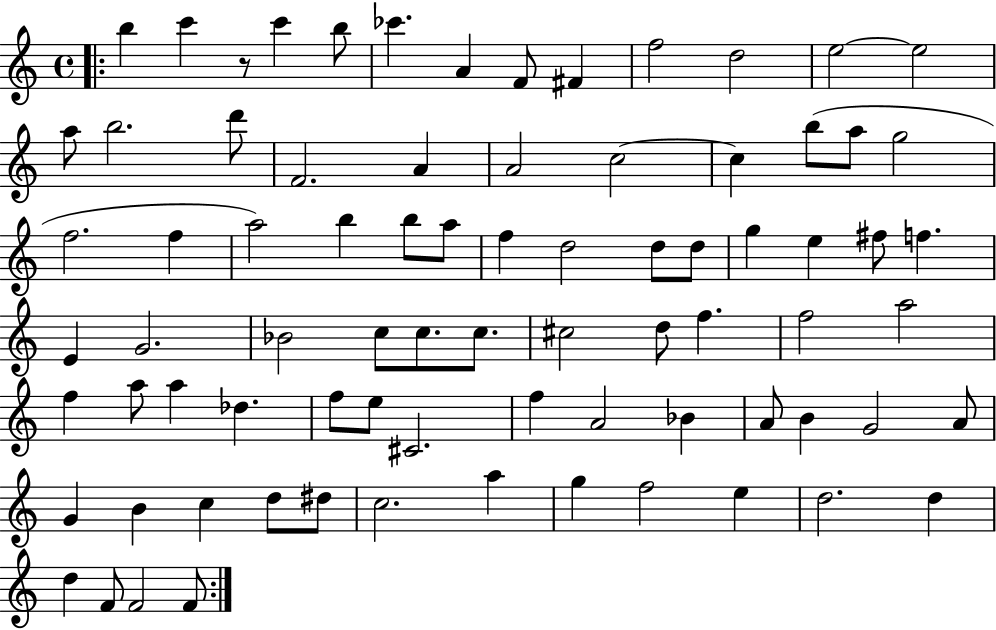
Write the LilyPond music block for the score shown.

{
  \clef treble
  \time 4/4
  \defaultTimeSignature
  \key c \major
  \repeat volta 2 { \bar ".|:" b''4 c'''4 r8 c'''4 b''8 | ces'''4. a'4 f'8 fis'4 | f''2 d''2 | e''2~ e''2 | \break a''8 b''2. d'''8 | f'2. a'4 | a'2 c''2~ | c''4 b''8( a''8 g''2 | \break f''2. f''4 | a''2) b''4 b''8 a''8 | f''4 d''2 d''8 d''8 | g''4 e''4 fis''8 f''4. | \break e'4 g'2. | bes'2 c''8 c''8. c''8. | cis''2 d''8 f''4. | f''2 a''2 | \break f''4 a''8 a''4 des''4. | f''8 e''8 cis'2. | f''4 a'2 bes'4 | a'8 b'4 g'2 a'8 | \break g'4 b'4 c''4 d''8 dis''8 | c''2. a''4 | g''4 f''2 e''4 | d''2. d''4 | \break d''4 f'8 f'2 f'8 | }
}